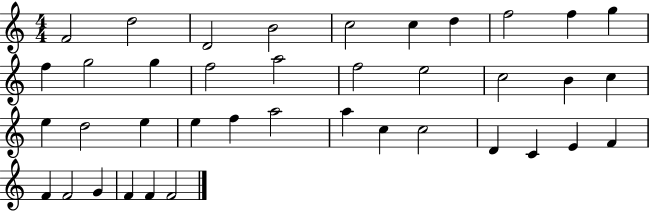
X:1
T:
M:4/4
L:1/8
K:C
F4 d4 | D4 B4 | c4 c2 d2 | f4 f2 g2 |
f2 g4 g2 | f4 a4 | f4 e4 | c4 B2 c2 |
e2 d4 e2 | e2 f2 a4 | a2 c2 c4 | D2 C2 E2 F2 |
F2 F4 G2 | F2 F2 F4 |]